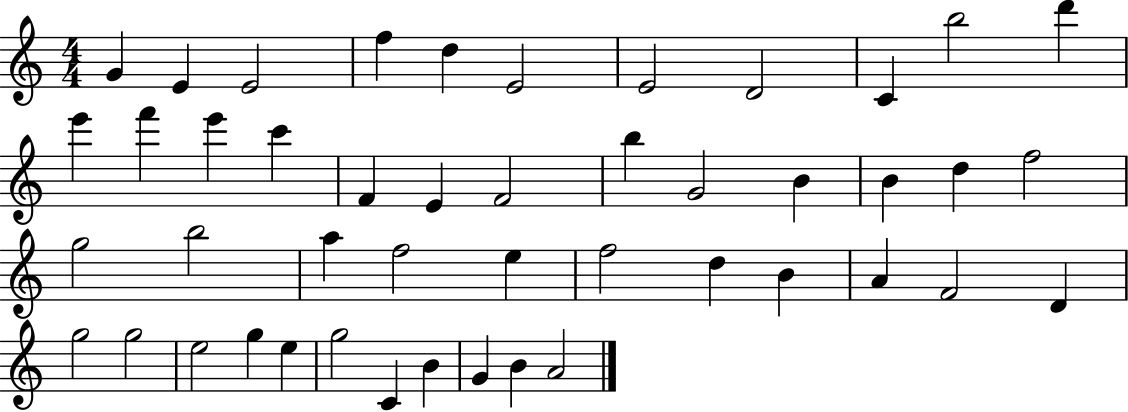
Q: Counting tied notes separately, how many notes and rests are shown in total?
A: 46